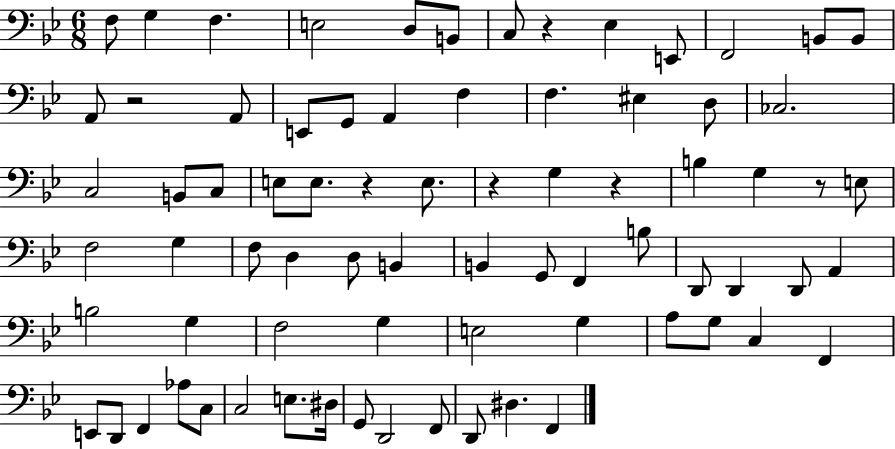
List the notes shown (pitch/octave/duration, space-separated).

F3/e G3/q F3/q. E3/h D3/e B2/e C3/e R/q Eb3/q E2/e F2/h B2/e B2/e A2/e R/h A2/e E2/e G2/e A2/q F3/q F3/q. E#3/q D3/e Cb3/h. C3/h B2/e C3/e E3/e E3/e. R/q E3/e. R/q G3/q R/q B3/q G3/q R/e E3/e F3/h G3/q F3/e D3/q D3/e B2/q B2/q G2/e F2/q B3/e D2/e D2/q D2/e A2/q B3/h G3/q F3/h G3/q E3/h G3/q A3/e G3/e C3/q F2/q E2/e D2/e F2/q Ab3/e C3/e C3/h E3/e. D#3/s G2/e D2/h F2/e D2/e D#3/q. F2/q